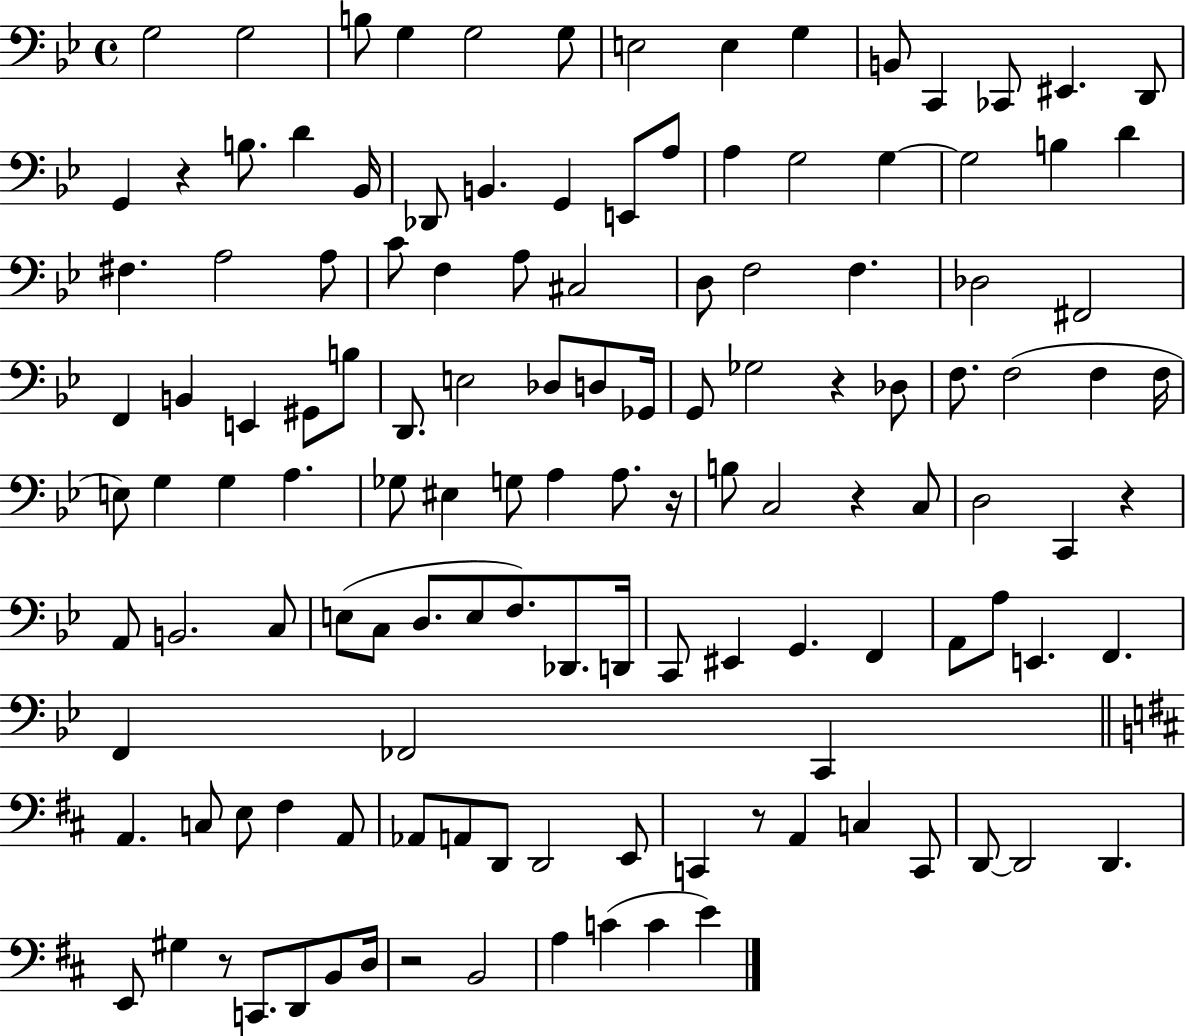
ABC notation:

X:1
T:
M:C
L:1/8
K:Bb clef=bass
G,4 G,4 | =B, G,2 G,4 G, | =E,4 =E,2 G,2 | =B,, C,,2 _C,, ^E,,3 D,, |
G,,2 z2 =B,3/2 D2 _B,,/2 | _D,, =B,,3 G,,2 =E,, A, | A,2 G,4 G,2- | G,4 =B,2 D2 |
^F,3 A,4 A, | C F,2 A, ^C,4 | D, F,4 F,3 | _D,4 ^F,,4 |
F,,2 =B,,2 =E,,2 ^G,, =B, | D,,3/2 =E,4 _D, =D, _G,,/2 | G,, _G,4 z2 _D, | F,3/2 (F,4 F,2 F,/2 |
=E,) G,2 G,2 A,3 | _G, ^E,2 =G, A,2 A,3/2 z/2 | =B, C,4 z2 C, | D,4 C,,2 z2 |
A,, =B,,6 C, | (=E, C, D,3/2 =E, F,3/2) _D,,3/2 =D,,/2 | C,, ^E,,2 G,,3 F,,2 | A,, A, =E,,3 F,,3 |
F,,2 _F,,4 C,,2 ||
K:Bm clef=bass
A,,3 =C, E, F,2 A,, | _A,, =A,, D,, D,,4 E,, | =C,,2 z A,,2 =C,2 =C,, | D,,- D,,4 D,,3 |
E,, ^G,2 z =C,,3/2 D,, B,, D,/2 | z4 B,,4 | A,2 (=C2 =C2 E2) |]